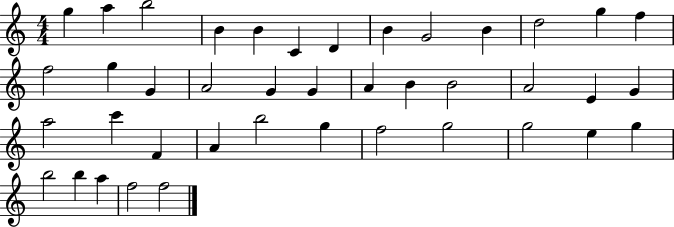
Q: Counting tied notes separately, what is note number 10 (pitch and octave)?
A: B4